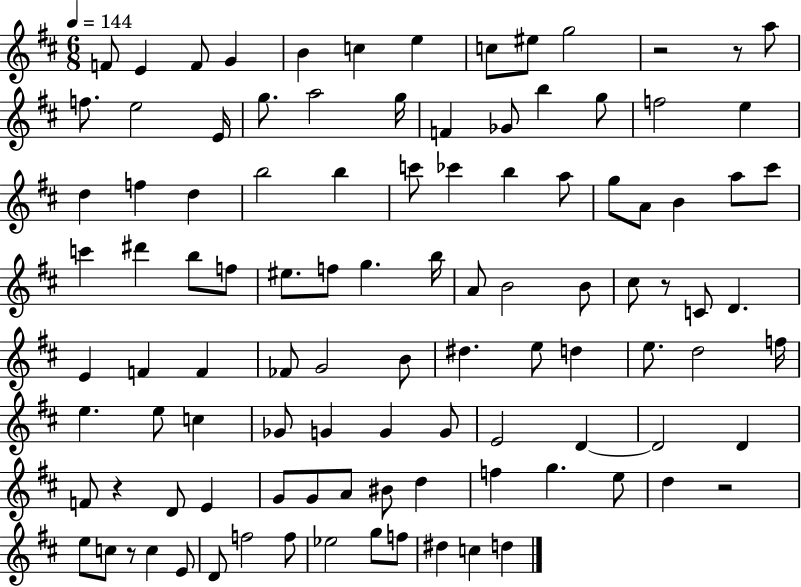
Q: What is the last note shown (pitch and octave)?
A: D5